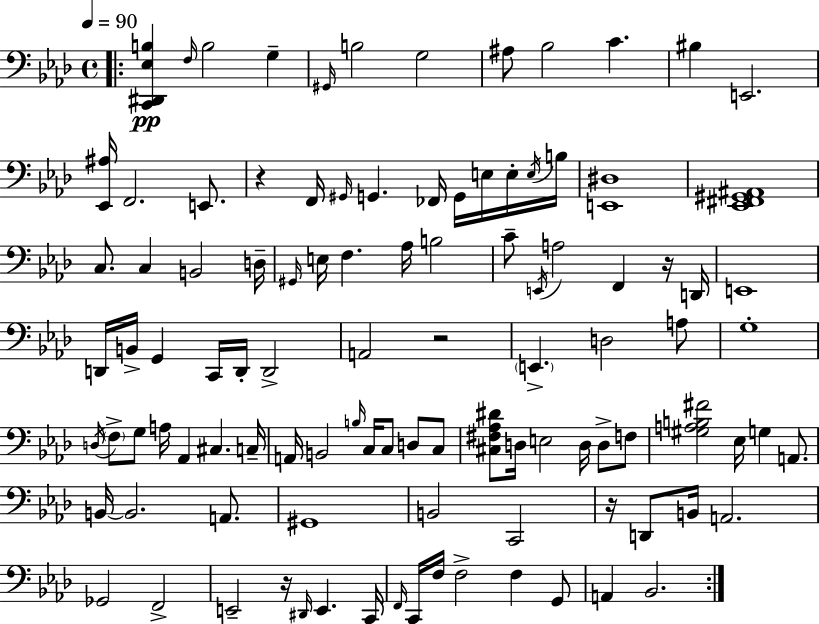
[C2,D#2,Eb3,B3]/q {F3/s} B3/h G3/q {G#2/s} B3/h G3/h A#3/e Bb3/h C4/q. B#3/q E2/h. [Eb2,A#3]/s F2/h. E2/e. R/q F2/s {G#2/s} G2/q. Fb2/s G2/s E3/s E3/s {E3/s} B3/s [E2,D#3]/w [Eb2,F#2,G#2,A#2]/w C3/e. C3/q B2/h D3/s {G#2/s} E3/s F3/q. Ab3/s B3/h C4/e {E2/s} A3/h F2/q R/s D2/s E2/w D2/s B2/s G2/q C2/s D2/s D2/h A2/h R/h E2/q. D3/h A3/e G3/w {D3/s} F3/e G3/e A3/s Ab2/q C#3/q. C3/s A2/s B2/h {B3/s} C3/s C3/e D3/e C3/e [C#3,F#3,Ab3,D#4]/e D3/s E3/h D3/s D3/e F3/e [G#3,A3,B3,F#4]/h Eb3/s G3/q A2/e. B2/s B2/h. A2/e. G#2/w B2/h C2/h R/s D2/e B2/s A2/h. Gb2/h F2/h E2/h R/s {D#2/s} E2/q. C2/s {F2/s} C2/s F3/s F3/h F3/q G2/e A2/q Bb2/h.